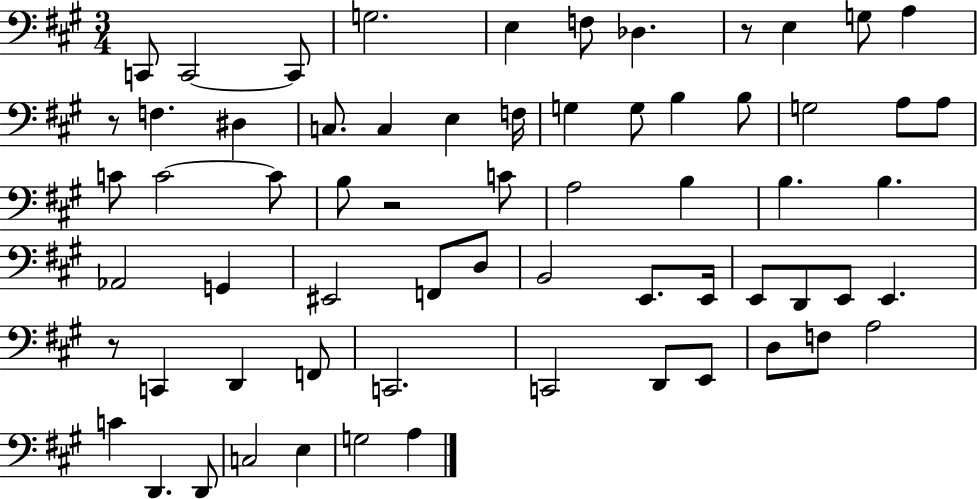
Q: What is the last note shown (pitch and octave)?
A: A3